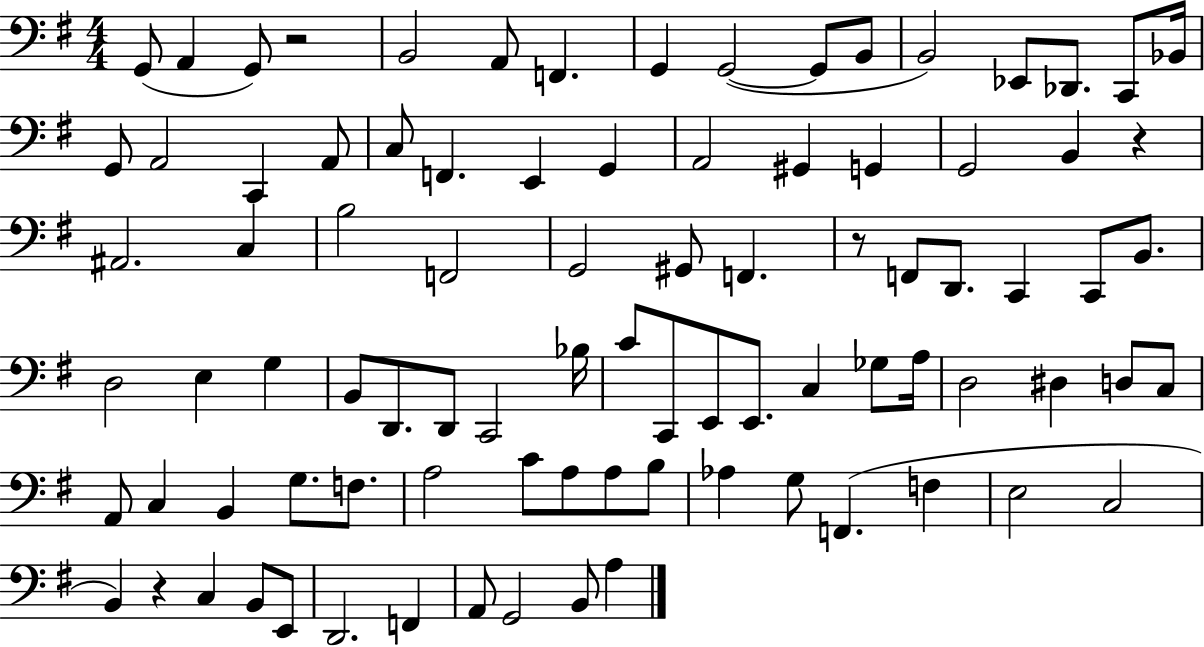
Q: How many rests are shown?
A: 4